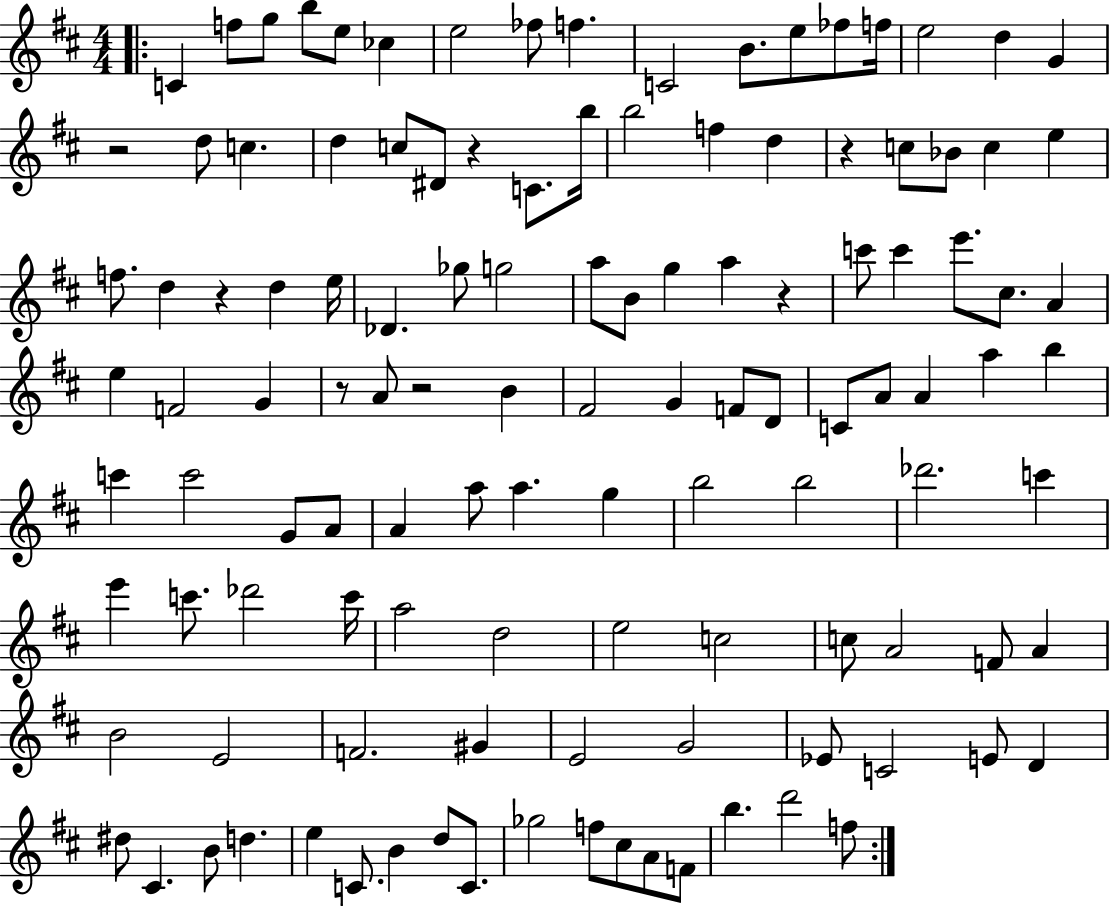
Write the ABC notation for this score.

X:1
T:
M:4/4
L:1/8
K:D
|: =C2 =f g b e _c2 | e4 _f =f3 | =C4 B3/2 e _f =f/2 | e4 d2 G2 |
z4 d =c3 | d2 =c ^D z2 =C3/2 b/2 | b4 =f2 d2 | z2 =c _B =c2 e2 |
=f3/2 d2 z2 d2 e/2 | _D3 _g =g4 | a B g2 a2 z2 | =c' =c'2 e'3/2 ^c3/2 A2 |
e2 =F4 G2 | z A z4 B2 | F4 G2 =F D | =C A A2 a2 b2 |
=c'2 =c'4 G A | A2 a a3 g2 | b4 b4 | _d'6 =c'2 |
e'2 =c'3/2 _d'4 =c'/2 | a4 d4 | e4 =c4 | =c A4 =F A2 |
B4 E4 | =F6 ^G2 | E4 G4 | _E =C4 =E D2 |
^d C3 B =d3 | e2 =C3/2 B2 d =C3/2 | _g4 =f c A =F | b3 d'4 =f :|